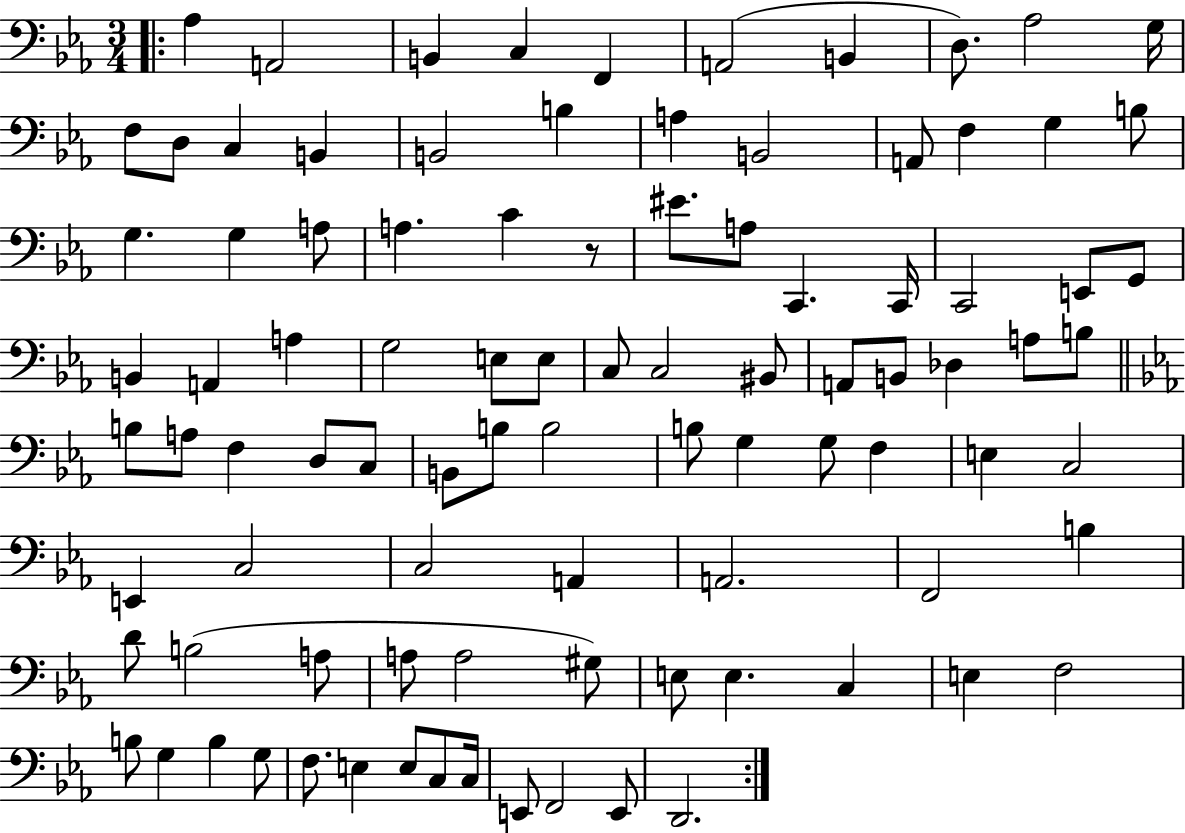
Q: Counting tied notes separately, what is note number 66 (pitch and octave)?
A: A2